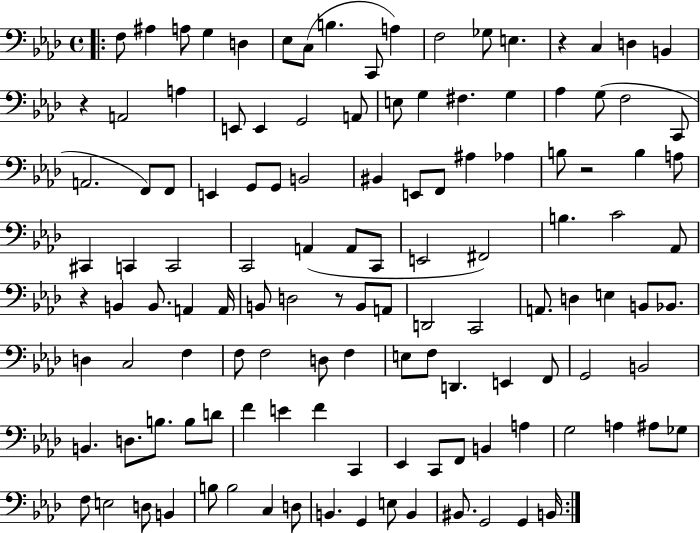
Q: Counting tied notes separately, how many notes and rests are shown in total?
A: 125